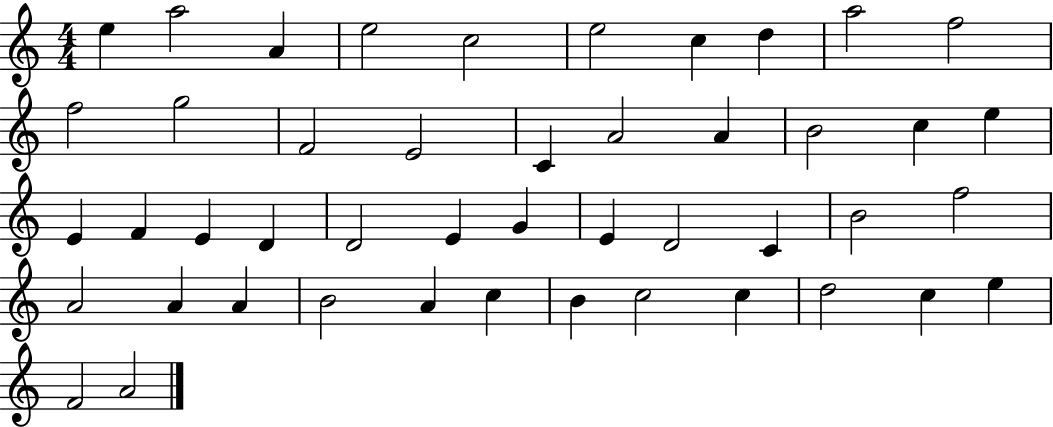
X:1
T:
M:4/4
L:1/8
K:C
e2 a4 A2 | e4 c4 | e4 c2 d2 | a4 f4 |
f4 g4 | F4 E4 | C2 A4 A2 | B4 c2 e2 |
E2 F2 E2 D2 | D4 E2 G2 | E2 D4 C2 | B4 f4 |
A4 A2 A2 | B4 A2 c2 | B2 c4 c2 | d4 c2 e2 |
F4 A4 |]